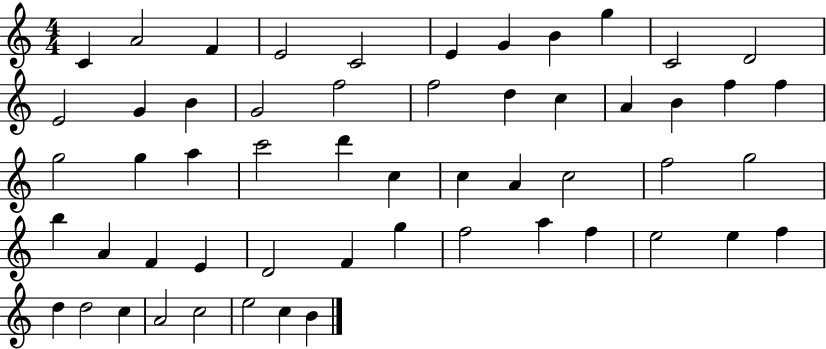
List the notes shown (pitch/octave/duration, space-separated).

C4/q A4/h F4/q E4/h C4/h E4/q G4/q B4/q G5/q C4/h D4/h E4/h G4/q B4/q G4/h F5/h F5/h D5/q C5/q A4/q B4/q F5/q F5/q G5/h G5/q A5/q C6/h D6/q C5/q C5/q A4/q C5/h F5/h G5/h B5/q A4/q F4/q E4/q D4/h F4/q G5/q F5/h A5/q F5/q E5/h E5/q F5/q D5/q D5/h C5/q A4/h C5/h E5/h C5/q B4/q